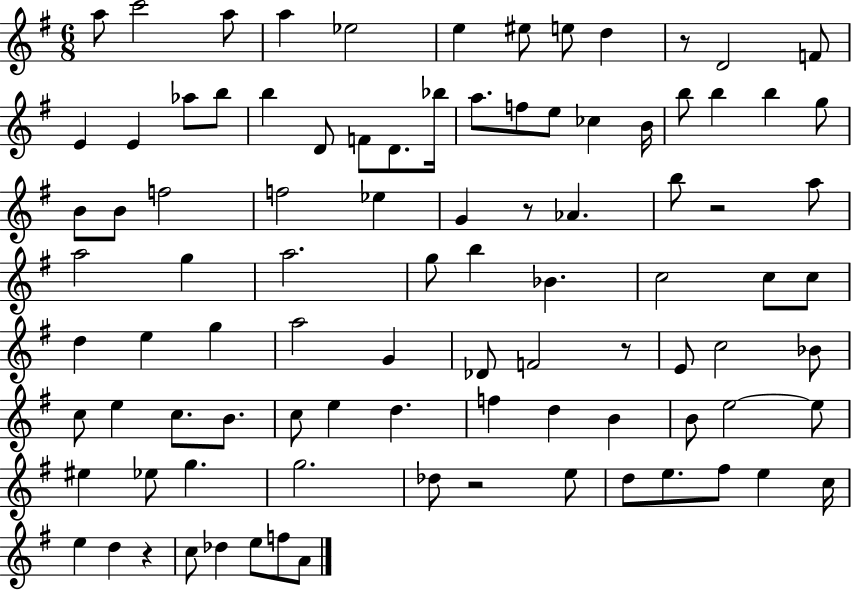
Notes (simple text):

A5/e C6/h A5/e A5/q Eb5/h E5/q E#5/e E5/e D5/q R/e D4/h F4/e E4/q E4/q Ab5/e B5/e B5/q D4/e F4/e D4/e. Bb5/s A5/e. F5/e E5/e Cb5/q B4/s B5/e B5/q B5/q G5/e B4/e B4/e F5/h F5/h Eb5/q G4/q R/e Ab4/q. B5/e R/h A5/e A5/h G5/q A5/h. G5/e B5/q Bb4/q. C5/h C5/e C5/e D5/q E5/q G5/q A5/h G4/q Db4/e F4/h R/e E4/e C5/h Bb4/e C5/e E5/q C5/e. B4/e. C5/e E5/q D5/q. F5/q D5/q B4/q B4/e E5/h E5/e E#5/q Eb5/e G5/q. G5/h. Db5/e R/h E5/e D5/e E5/e. F#5/e E5/q C5/s E5/q D5/q R/q C5/e Db5/q E5/e F5/e A4/e